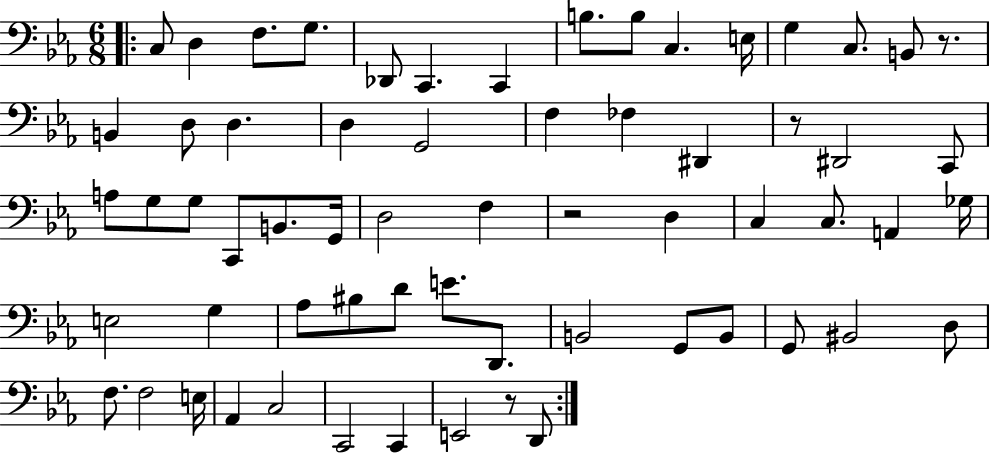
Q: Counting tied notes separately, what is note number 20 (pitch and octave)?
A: F3